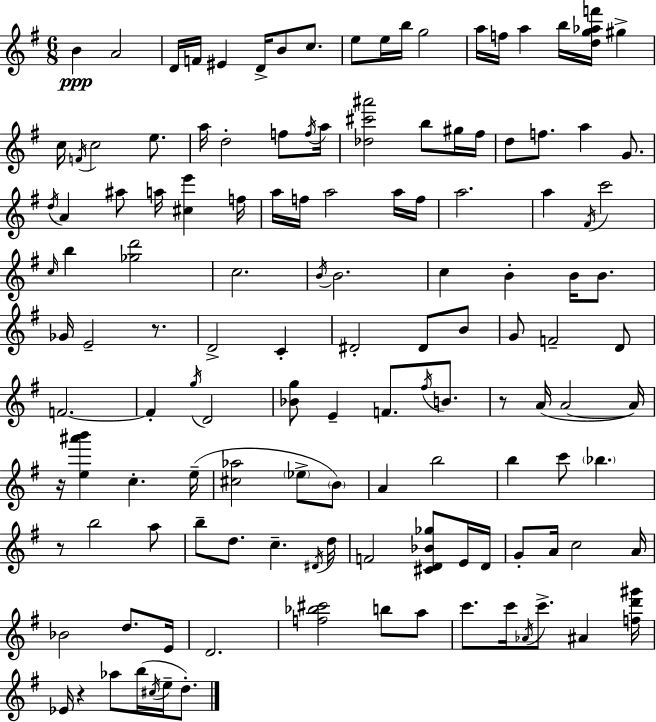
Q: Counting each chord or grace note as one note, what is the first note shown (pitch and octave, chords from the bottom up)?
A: B4